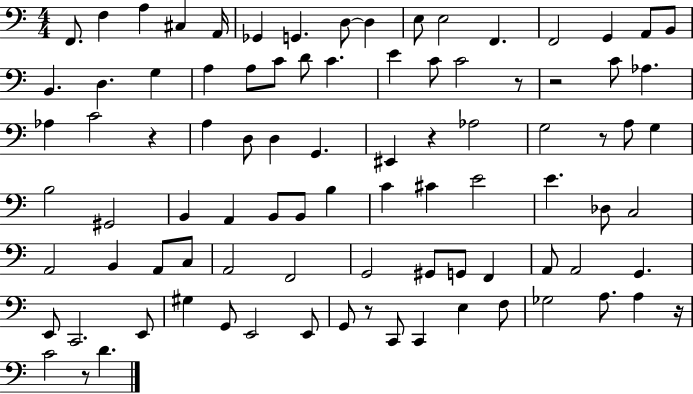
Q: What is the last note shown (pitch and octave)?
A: D4